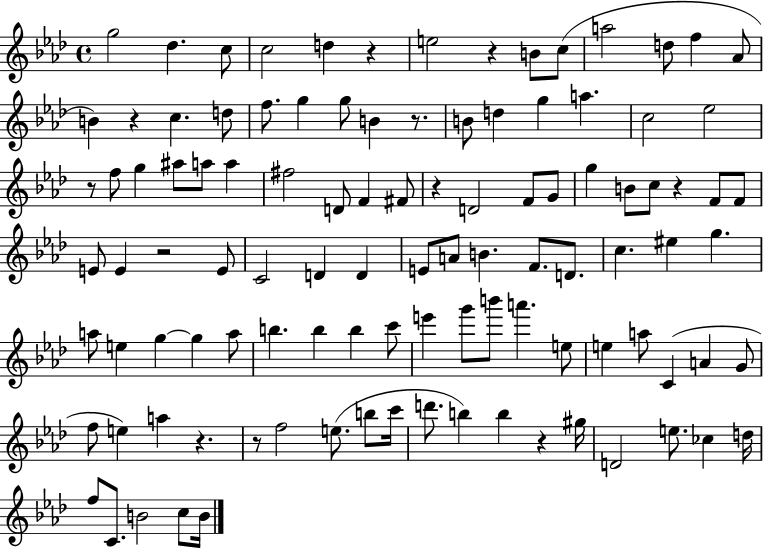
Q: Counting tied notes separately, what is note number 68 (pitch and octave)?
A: B6